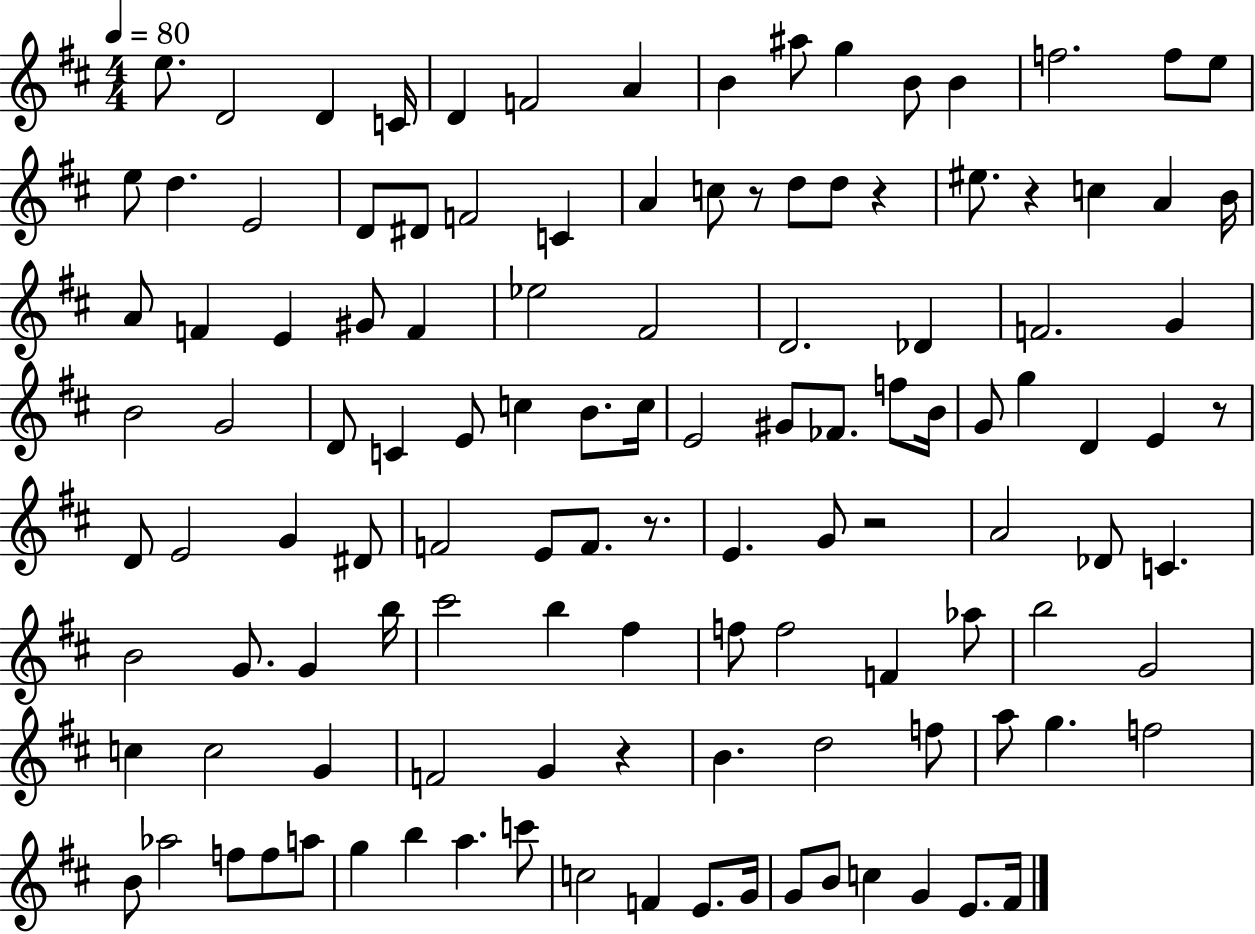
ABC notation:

X:1
T:
M:4/4
L:1/8
Q:1/4=80
K:D
e3/2 D4 D2 =C/2 | D2 =F4 A2 | B2 ^a g2 B B2 | =f6 =f e |
e d3 E4 | D ^D =F4 =C2 | A2 =c z d d z2 | ^e3/2 z2 =c2 A2 B/2 |
A =F2 E2 ^G =F2 | _e4 F4 | D6 _D2 | =F6 G2 |
B4 G4 | D =C2 E =c2 B3/2 =c/2 | E4 ^G _F3/2 =f B/2 | G g2 D2 E2 z |
D E4 G2 ^D | =F4 E =F3/2 z3/2 | E3 G z4 | A4 _D =C3 |
B4 G3/2 G2 b/2 | c'4 b2 f2 | =f =f4 =F2 _a | b4 G4 |
=c2 =c4 G2 | =F4 G2 z2 | B3 d4 =f | a g3 =f4 |
B _a4 =f =f =a | g2 b2 a3 =c' | =c4 =F2 E3/2 G/2 | G B =c2 G2 E3/2 F/2 |]